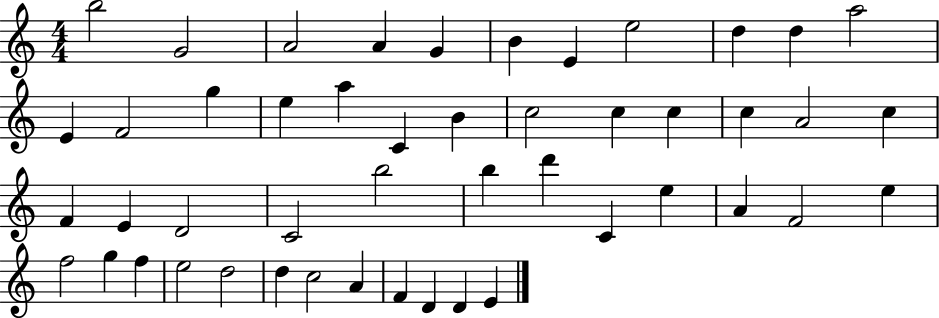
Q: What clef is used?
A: treble